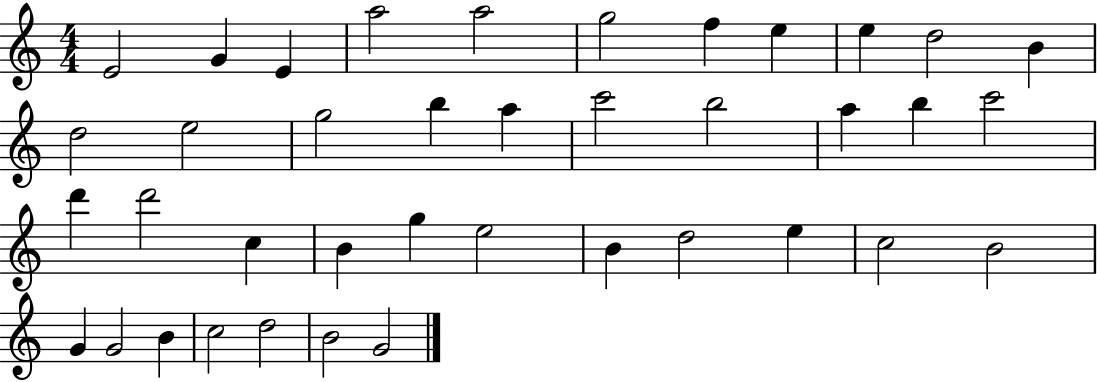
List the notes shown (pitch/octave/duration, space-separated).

E4/h G4/q E4/q A5/h A5/h G5/h F5/q E5/q E5/q D5/h B4/q D5/h E5/h G5/h B5/q A5/q C6/h B5/h A5/q B5/q C6/h D6/q D6/h C5/q B4/q G5/q E5/h B4/q D5/h E5/q C5/h B4/h G4/q G4/h B4/q C5/h D5/h B4/h G4/h